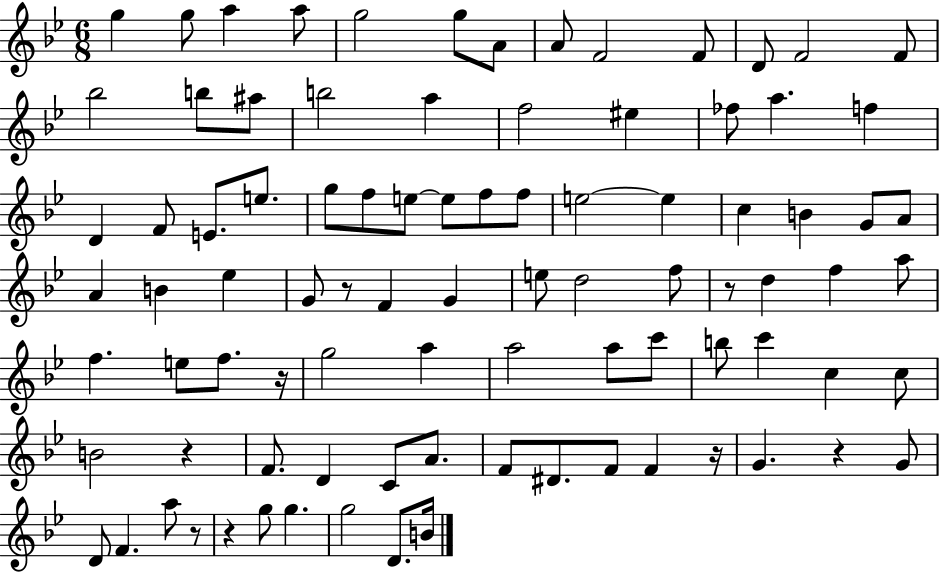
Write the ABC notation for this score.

X:1
T:
M:6/8
L:1/8
K:Bb
g2 g a2 a | g4 g A | A F4 F | D F4 F |
b4 =b ^a | =b4 a2 | f4 ^e2 | _f a3 =f2 |
D2 F =E3/2 =e3/2 | g f =e- =e f f | =e4- =e2 | c2 =B2 G A |
A2 =B2 e2 | G z F2 G2 | =e d4 f | z d2 f2 a |
f3 =e f3/2 z/2 | g4 a2 | a4 a c' | =b c'2 c2 c |
=B4 z2 | F3/2 D2 C A3/2 | F ^D3/2 F F2 z/2 | G3 z2 G |
D F3 a z | z2 g g3 | g4 D3/2 =B/2 |]